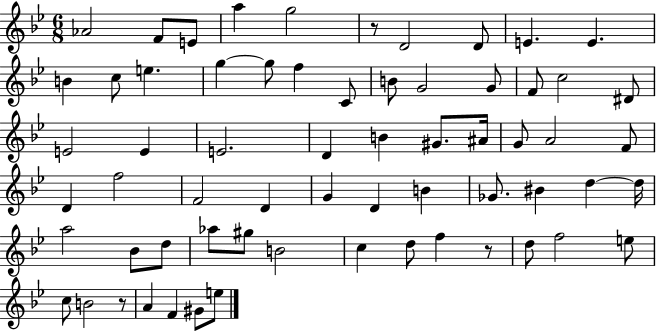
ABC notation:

X:1
T:
M:6/8
L:1/8
K:Bb
_A4 F =E | a2 g4 | z D4 D | =E3 =E3 |
=B2 c =e3 | g2- g f2 C | =B G4 G | F c4 ^D |
=E4 =E2 | =E6 | D2 =B2 ^G3/2 ^A/2 | G A4 F |
D2 f4 | F4 D2 | G2 D2 =B2 | _G3/2 ^B2 d2- d/2 |
a4 B d | _a ^g =B4 | c2 d f2 z | d f4 =e |
c =B4 z | A2 F2 ^G =e |]